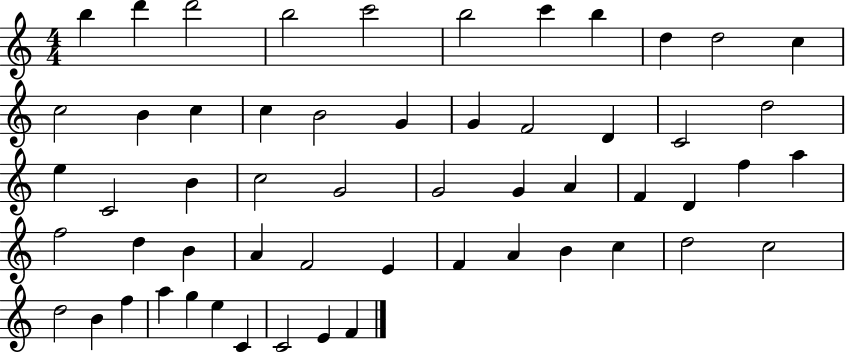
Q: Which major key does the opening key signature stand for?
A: C major